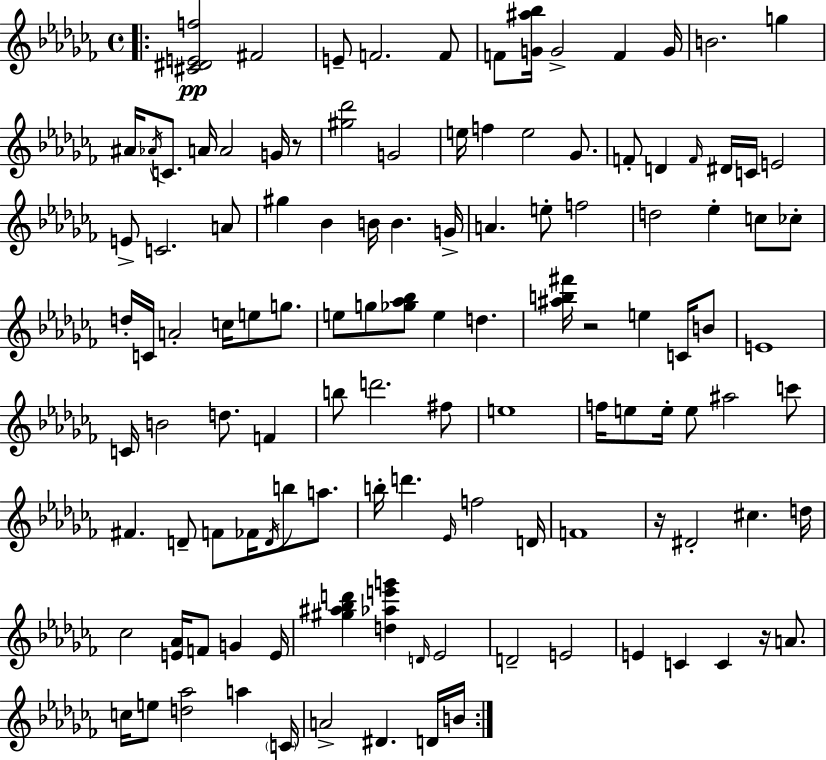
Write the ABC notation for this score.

X:1
T:
M:C
L:1/8
K:Abm
|: !pp![^C^D=E=f]4 ^F4 | !tenuto!=E =F6 =F | =F [=G^ab]/2 !accent!=G4 =F2 =G/2 | =B6 =g2 |
^A/2 {/_A/2} =C3/2 =A/2 =A4 =G/2 z | [^gd']4 =G4 | =e/2 =f2 =e4 G3/2 | .=F =D2 {=F/2} ^D/2 =C/2 =E4 |
!accent!=E =C6 =A | ^g2 B2 =B/2 =B3 !accent!=G/2 | =A3 .=e =f4 | =d4 .e2 =c ._c |
.=d/2 =C/2 .=A4 =c/2 =e =g3/2 | =e =g [_gab] =e2 =d3 | [^a=b^f']/2 z4 =e2 =C/2 =B | =E8 |
=C/2 =B4 =d3/2 =F2 | =b =d'6 ^f | =e8 | =f/2 =e .=e/2 =e ^a4 =c' |
^F3 !tenuto!=D =F _F/2 {/=D/2} =b =a3/2 | .=b/2 =d'3 {E/2} =f4 =D/2 | =F8 | z/2 .^D4 ^c3 =d/2 |
c4 [=EA]/2 =F =G2 =E/2 | [^g^ab=d']2 [=d_a=e'=g']2 {=D/2} _E4 | !tenuto!=D4 =E4 | =E2 =C2 =C2 z/2 =A3/2 |
=c/2 =e [=da]4 =a2 =C/2 | !accent!=A4 ^D3 =D/2 =B/2 :|